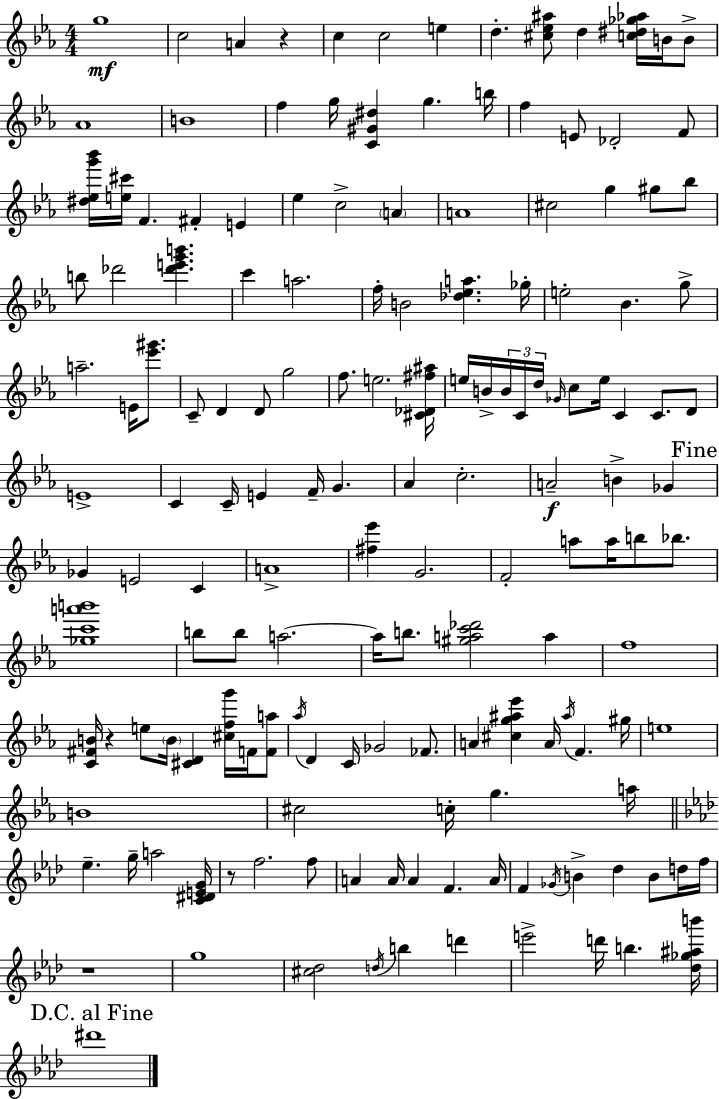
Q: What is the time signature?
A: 4/4